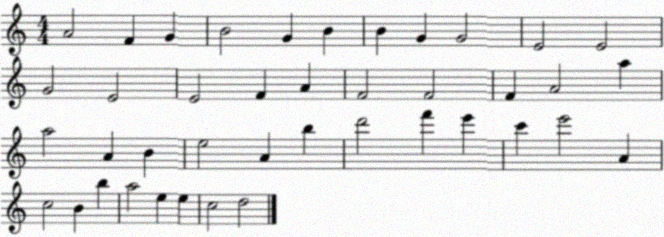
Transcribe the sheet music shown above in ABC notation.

X:1
T:
M:4/4
L:1/8
K:C
A4 F2 G2 | B4 G2 B2 | B2 G2 G4 | E4 E4 |
G4 E4 | E4 F2 A2 | F4 F4 | F2 A4 a2 |
a4 A2 B2 | e4 A2 b2 | d'4 f'2 e'2 | c'2 e'4 A2 |
c4 B2 b2 | a4 e2 e2 | c4 d4 |]